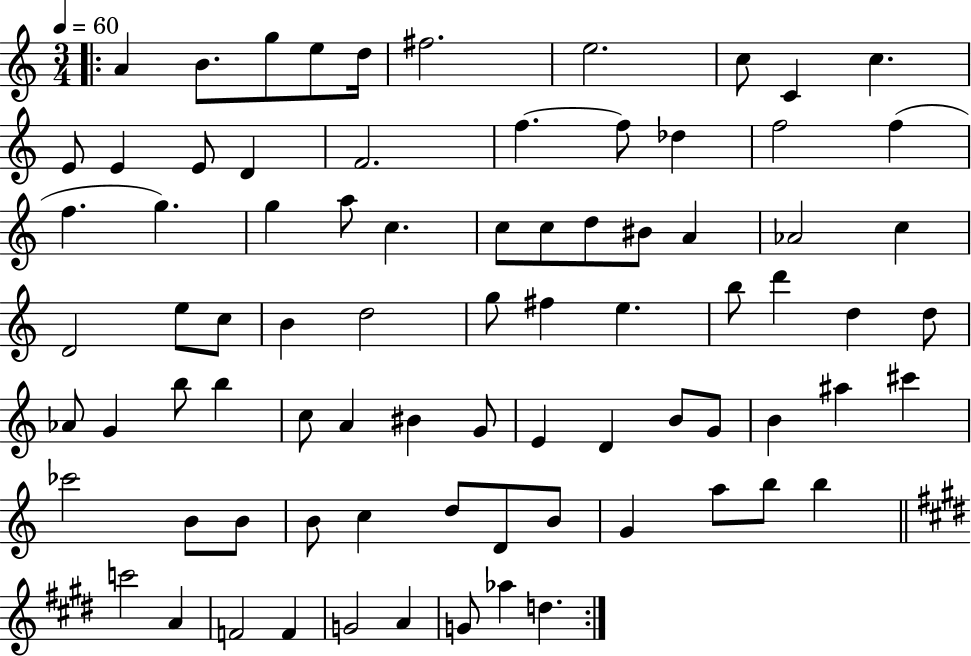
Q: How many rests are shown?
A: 0